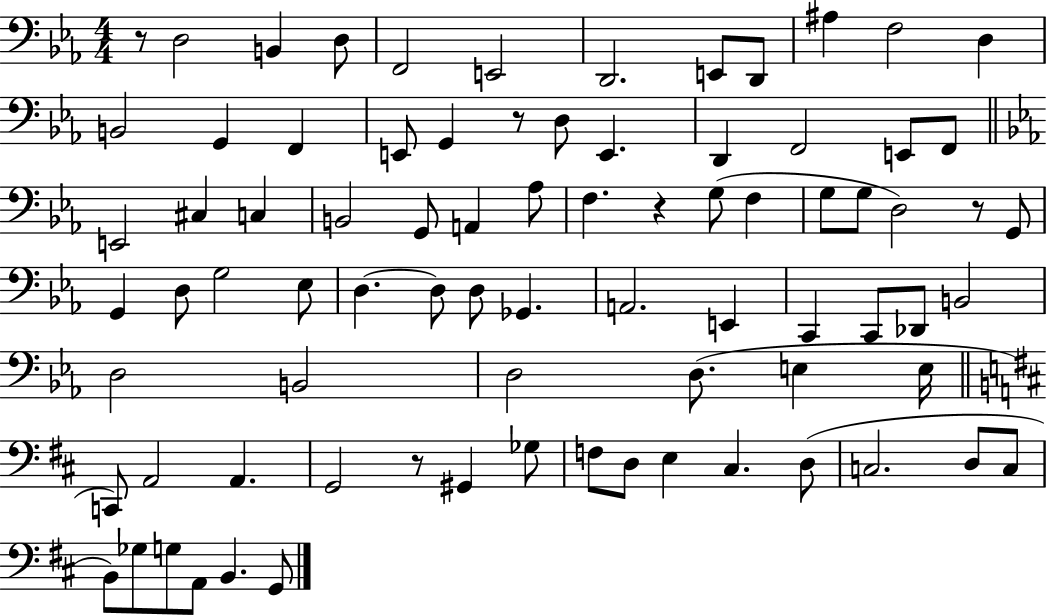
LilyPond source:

{
  \clef bass
  \numericTimeSignature
  \time 4/4
  \key ees \major
  r8 d2 b,4 d8 | f,2 e,2 | d,2. e,8 d,8 | ais4 f2 d4 | \break b,2 g,4 f,4 | e,8 g,4 r8 d8 e,4. | d,4 f,2 e,8 f,8 | \bar "||" \break \key c \minor e,2 cis4 c4 | b,2 g,8 a,4 aes8 | f4. r4 g8( f4 | g8 g8 d2) r8 g,8 | \break g,4 d8 g2 ees8 | d4.~ d8 d8 ges,4. | a,2. e,4 | c,4 c,8 des,8 b,2 | \break d2 b,2 | d2 d8.( e4 e16 | \bar "||" \break \key d \major c,8) a,2 a,4. | g,2 r8 gis,4 ges8 | f8 d8 e4 cis4. d8( | c2. d8 c8 | \break b,8) ges8 g8 a,8 b,4. g,8 | \bar "|."
}